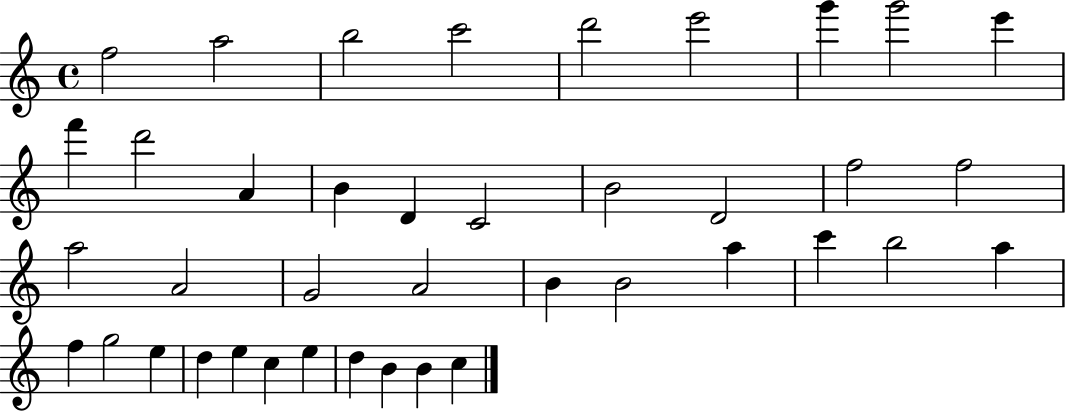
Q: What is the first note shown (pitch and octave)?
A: F5